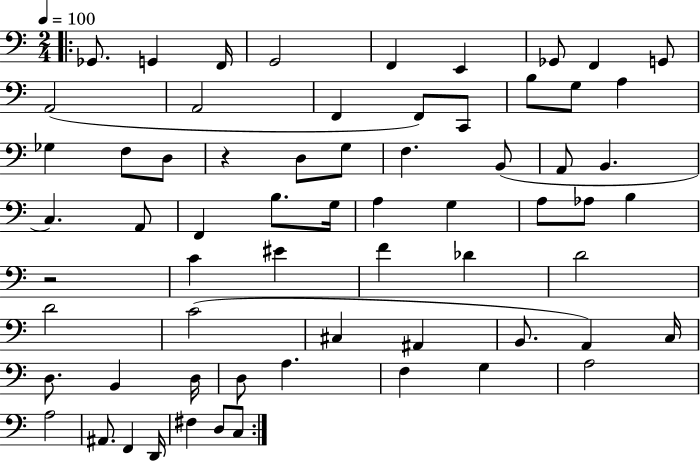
X:1
T:
M:2/4
L:1/8
Q:1/4=100
K:C clef=bass
|: _G,,3/2 =G,,2 F,,/2 | G,,4 | F,,2 E,,2 | _G,, F,,2 =G,, |
(A,,4 | A,,4 | F,,2 F,,) C,, | B, G, A,2 |
_G,2 F, D, | z2 D, G, | F,3 (B,, | A,, B,,3 |
C,3) A,, | F,,2 B,3/2 G,/2 | A,2 G,2 | A, _A, B,2 |
z4 | C2 ^E2 | F2 _D2 | D4 |
D4 | (C4 | ^C,2 ^A,,2 | B,,3/2 A,,2) C,/2 |
D,3/2 B,,2 D,/2 | D, A,3 | F,2 G,2 | A,4 |
A,4 | ^A,,3/2 F,,2 D,,/2 | ^F,2 D, C, :|